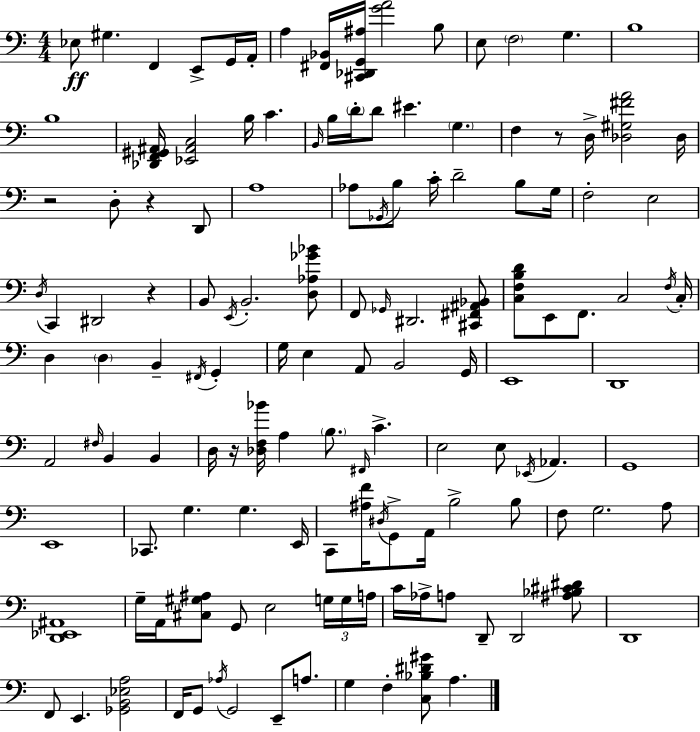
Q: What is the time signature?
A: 4/4